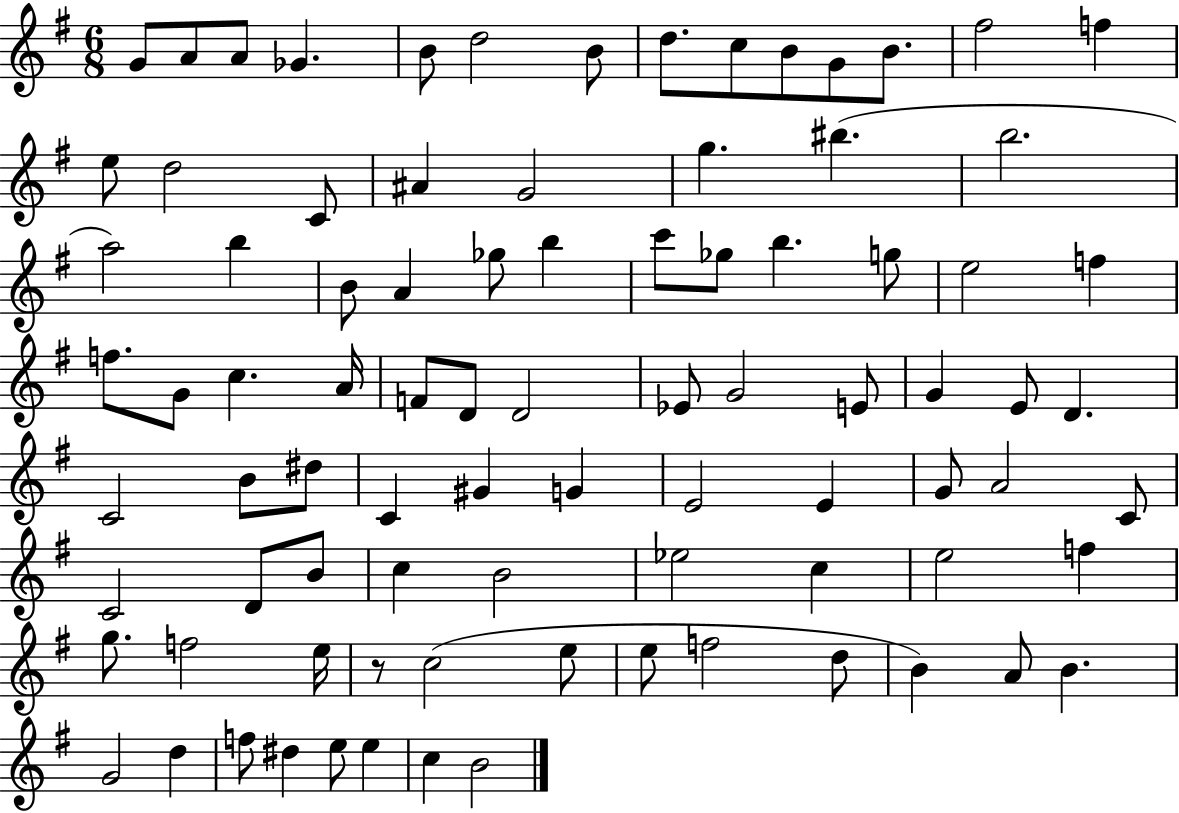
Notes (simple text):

G4/e A4/e A4/e Gb4/q. B4/e D5/h B4/e D5/e. C5/e B4/e G4/e B4/e. F#5/h F5/q E5/e D5/h C4/e A#4/q G4/h G5/q. B#5/q. B5/h. A5/h B5/q B4/e A4/q Gb5/e B5/q C6/e Gb5/e B5/q. G5/e E5/h F5/q F5/e. G4/e C5/q. A4/s F4/e D4/e D4/h Eb4/e G4/h E4/e G4/q E4/e D4/q. C4/h B4/e D#5/e C4/q G#4/q G4/q E4/h E4/q G4/e A4/h C4/e C4/h D4/e B4/e C5/q B4/h Eb5/h C5/q E5/h F5/q G5/e. F5/h E5/s R/e C5/h E5/e E5/e F5/h D5/e B4/q A4/e B4/q. G4/h D5/q F5/e D#5/q E5/e E5/q C5/q B4/h